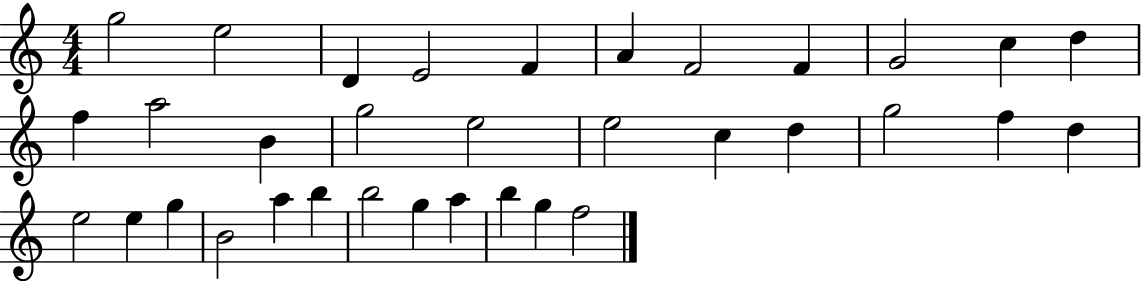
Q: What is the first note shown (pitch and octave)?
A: G5